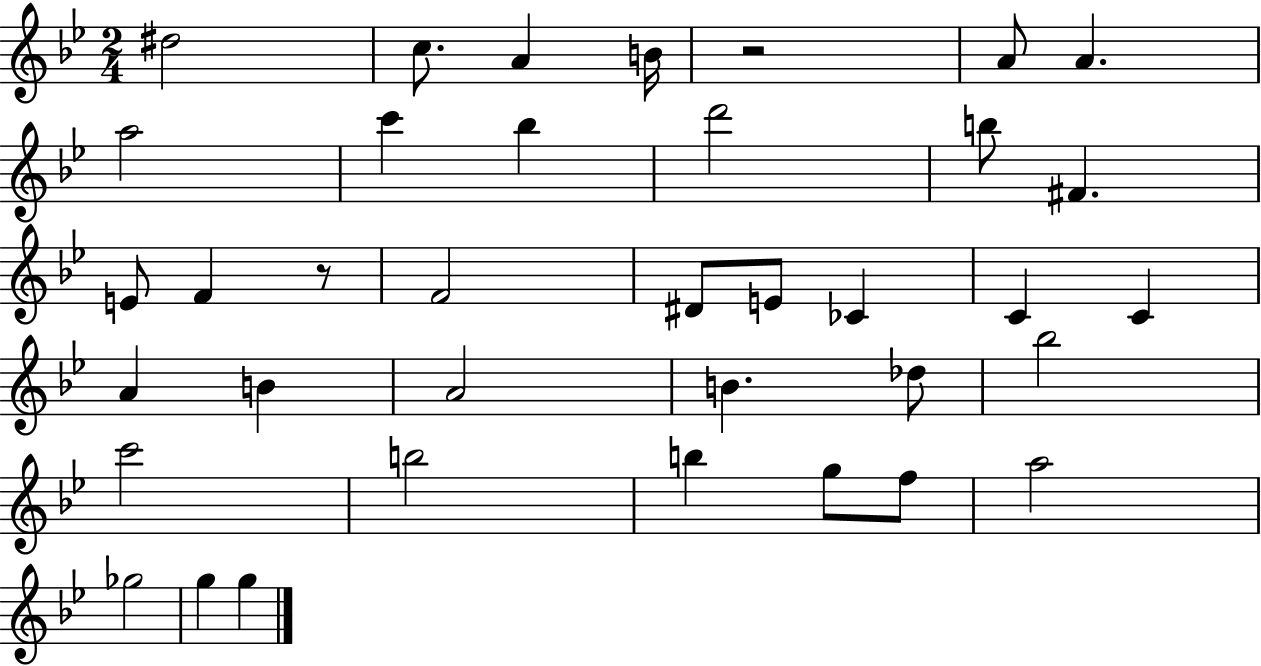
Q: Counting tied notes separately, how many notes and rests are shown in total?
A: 37